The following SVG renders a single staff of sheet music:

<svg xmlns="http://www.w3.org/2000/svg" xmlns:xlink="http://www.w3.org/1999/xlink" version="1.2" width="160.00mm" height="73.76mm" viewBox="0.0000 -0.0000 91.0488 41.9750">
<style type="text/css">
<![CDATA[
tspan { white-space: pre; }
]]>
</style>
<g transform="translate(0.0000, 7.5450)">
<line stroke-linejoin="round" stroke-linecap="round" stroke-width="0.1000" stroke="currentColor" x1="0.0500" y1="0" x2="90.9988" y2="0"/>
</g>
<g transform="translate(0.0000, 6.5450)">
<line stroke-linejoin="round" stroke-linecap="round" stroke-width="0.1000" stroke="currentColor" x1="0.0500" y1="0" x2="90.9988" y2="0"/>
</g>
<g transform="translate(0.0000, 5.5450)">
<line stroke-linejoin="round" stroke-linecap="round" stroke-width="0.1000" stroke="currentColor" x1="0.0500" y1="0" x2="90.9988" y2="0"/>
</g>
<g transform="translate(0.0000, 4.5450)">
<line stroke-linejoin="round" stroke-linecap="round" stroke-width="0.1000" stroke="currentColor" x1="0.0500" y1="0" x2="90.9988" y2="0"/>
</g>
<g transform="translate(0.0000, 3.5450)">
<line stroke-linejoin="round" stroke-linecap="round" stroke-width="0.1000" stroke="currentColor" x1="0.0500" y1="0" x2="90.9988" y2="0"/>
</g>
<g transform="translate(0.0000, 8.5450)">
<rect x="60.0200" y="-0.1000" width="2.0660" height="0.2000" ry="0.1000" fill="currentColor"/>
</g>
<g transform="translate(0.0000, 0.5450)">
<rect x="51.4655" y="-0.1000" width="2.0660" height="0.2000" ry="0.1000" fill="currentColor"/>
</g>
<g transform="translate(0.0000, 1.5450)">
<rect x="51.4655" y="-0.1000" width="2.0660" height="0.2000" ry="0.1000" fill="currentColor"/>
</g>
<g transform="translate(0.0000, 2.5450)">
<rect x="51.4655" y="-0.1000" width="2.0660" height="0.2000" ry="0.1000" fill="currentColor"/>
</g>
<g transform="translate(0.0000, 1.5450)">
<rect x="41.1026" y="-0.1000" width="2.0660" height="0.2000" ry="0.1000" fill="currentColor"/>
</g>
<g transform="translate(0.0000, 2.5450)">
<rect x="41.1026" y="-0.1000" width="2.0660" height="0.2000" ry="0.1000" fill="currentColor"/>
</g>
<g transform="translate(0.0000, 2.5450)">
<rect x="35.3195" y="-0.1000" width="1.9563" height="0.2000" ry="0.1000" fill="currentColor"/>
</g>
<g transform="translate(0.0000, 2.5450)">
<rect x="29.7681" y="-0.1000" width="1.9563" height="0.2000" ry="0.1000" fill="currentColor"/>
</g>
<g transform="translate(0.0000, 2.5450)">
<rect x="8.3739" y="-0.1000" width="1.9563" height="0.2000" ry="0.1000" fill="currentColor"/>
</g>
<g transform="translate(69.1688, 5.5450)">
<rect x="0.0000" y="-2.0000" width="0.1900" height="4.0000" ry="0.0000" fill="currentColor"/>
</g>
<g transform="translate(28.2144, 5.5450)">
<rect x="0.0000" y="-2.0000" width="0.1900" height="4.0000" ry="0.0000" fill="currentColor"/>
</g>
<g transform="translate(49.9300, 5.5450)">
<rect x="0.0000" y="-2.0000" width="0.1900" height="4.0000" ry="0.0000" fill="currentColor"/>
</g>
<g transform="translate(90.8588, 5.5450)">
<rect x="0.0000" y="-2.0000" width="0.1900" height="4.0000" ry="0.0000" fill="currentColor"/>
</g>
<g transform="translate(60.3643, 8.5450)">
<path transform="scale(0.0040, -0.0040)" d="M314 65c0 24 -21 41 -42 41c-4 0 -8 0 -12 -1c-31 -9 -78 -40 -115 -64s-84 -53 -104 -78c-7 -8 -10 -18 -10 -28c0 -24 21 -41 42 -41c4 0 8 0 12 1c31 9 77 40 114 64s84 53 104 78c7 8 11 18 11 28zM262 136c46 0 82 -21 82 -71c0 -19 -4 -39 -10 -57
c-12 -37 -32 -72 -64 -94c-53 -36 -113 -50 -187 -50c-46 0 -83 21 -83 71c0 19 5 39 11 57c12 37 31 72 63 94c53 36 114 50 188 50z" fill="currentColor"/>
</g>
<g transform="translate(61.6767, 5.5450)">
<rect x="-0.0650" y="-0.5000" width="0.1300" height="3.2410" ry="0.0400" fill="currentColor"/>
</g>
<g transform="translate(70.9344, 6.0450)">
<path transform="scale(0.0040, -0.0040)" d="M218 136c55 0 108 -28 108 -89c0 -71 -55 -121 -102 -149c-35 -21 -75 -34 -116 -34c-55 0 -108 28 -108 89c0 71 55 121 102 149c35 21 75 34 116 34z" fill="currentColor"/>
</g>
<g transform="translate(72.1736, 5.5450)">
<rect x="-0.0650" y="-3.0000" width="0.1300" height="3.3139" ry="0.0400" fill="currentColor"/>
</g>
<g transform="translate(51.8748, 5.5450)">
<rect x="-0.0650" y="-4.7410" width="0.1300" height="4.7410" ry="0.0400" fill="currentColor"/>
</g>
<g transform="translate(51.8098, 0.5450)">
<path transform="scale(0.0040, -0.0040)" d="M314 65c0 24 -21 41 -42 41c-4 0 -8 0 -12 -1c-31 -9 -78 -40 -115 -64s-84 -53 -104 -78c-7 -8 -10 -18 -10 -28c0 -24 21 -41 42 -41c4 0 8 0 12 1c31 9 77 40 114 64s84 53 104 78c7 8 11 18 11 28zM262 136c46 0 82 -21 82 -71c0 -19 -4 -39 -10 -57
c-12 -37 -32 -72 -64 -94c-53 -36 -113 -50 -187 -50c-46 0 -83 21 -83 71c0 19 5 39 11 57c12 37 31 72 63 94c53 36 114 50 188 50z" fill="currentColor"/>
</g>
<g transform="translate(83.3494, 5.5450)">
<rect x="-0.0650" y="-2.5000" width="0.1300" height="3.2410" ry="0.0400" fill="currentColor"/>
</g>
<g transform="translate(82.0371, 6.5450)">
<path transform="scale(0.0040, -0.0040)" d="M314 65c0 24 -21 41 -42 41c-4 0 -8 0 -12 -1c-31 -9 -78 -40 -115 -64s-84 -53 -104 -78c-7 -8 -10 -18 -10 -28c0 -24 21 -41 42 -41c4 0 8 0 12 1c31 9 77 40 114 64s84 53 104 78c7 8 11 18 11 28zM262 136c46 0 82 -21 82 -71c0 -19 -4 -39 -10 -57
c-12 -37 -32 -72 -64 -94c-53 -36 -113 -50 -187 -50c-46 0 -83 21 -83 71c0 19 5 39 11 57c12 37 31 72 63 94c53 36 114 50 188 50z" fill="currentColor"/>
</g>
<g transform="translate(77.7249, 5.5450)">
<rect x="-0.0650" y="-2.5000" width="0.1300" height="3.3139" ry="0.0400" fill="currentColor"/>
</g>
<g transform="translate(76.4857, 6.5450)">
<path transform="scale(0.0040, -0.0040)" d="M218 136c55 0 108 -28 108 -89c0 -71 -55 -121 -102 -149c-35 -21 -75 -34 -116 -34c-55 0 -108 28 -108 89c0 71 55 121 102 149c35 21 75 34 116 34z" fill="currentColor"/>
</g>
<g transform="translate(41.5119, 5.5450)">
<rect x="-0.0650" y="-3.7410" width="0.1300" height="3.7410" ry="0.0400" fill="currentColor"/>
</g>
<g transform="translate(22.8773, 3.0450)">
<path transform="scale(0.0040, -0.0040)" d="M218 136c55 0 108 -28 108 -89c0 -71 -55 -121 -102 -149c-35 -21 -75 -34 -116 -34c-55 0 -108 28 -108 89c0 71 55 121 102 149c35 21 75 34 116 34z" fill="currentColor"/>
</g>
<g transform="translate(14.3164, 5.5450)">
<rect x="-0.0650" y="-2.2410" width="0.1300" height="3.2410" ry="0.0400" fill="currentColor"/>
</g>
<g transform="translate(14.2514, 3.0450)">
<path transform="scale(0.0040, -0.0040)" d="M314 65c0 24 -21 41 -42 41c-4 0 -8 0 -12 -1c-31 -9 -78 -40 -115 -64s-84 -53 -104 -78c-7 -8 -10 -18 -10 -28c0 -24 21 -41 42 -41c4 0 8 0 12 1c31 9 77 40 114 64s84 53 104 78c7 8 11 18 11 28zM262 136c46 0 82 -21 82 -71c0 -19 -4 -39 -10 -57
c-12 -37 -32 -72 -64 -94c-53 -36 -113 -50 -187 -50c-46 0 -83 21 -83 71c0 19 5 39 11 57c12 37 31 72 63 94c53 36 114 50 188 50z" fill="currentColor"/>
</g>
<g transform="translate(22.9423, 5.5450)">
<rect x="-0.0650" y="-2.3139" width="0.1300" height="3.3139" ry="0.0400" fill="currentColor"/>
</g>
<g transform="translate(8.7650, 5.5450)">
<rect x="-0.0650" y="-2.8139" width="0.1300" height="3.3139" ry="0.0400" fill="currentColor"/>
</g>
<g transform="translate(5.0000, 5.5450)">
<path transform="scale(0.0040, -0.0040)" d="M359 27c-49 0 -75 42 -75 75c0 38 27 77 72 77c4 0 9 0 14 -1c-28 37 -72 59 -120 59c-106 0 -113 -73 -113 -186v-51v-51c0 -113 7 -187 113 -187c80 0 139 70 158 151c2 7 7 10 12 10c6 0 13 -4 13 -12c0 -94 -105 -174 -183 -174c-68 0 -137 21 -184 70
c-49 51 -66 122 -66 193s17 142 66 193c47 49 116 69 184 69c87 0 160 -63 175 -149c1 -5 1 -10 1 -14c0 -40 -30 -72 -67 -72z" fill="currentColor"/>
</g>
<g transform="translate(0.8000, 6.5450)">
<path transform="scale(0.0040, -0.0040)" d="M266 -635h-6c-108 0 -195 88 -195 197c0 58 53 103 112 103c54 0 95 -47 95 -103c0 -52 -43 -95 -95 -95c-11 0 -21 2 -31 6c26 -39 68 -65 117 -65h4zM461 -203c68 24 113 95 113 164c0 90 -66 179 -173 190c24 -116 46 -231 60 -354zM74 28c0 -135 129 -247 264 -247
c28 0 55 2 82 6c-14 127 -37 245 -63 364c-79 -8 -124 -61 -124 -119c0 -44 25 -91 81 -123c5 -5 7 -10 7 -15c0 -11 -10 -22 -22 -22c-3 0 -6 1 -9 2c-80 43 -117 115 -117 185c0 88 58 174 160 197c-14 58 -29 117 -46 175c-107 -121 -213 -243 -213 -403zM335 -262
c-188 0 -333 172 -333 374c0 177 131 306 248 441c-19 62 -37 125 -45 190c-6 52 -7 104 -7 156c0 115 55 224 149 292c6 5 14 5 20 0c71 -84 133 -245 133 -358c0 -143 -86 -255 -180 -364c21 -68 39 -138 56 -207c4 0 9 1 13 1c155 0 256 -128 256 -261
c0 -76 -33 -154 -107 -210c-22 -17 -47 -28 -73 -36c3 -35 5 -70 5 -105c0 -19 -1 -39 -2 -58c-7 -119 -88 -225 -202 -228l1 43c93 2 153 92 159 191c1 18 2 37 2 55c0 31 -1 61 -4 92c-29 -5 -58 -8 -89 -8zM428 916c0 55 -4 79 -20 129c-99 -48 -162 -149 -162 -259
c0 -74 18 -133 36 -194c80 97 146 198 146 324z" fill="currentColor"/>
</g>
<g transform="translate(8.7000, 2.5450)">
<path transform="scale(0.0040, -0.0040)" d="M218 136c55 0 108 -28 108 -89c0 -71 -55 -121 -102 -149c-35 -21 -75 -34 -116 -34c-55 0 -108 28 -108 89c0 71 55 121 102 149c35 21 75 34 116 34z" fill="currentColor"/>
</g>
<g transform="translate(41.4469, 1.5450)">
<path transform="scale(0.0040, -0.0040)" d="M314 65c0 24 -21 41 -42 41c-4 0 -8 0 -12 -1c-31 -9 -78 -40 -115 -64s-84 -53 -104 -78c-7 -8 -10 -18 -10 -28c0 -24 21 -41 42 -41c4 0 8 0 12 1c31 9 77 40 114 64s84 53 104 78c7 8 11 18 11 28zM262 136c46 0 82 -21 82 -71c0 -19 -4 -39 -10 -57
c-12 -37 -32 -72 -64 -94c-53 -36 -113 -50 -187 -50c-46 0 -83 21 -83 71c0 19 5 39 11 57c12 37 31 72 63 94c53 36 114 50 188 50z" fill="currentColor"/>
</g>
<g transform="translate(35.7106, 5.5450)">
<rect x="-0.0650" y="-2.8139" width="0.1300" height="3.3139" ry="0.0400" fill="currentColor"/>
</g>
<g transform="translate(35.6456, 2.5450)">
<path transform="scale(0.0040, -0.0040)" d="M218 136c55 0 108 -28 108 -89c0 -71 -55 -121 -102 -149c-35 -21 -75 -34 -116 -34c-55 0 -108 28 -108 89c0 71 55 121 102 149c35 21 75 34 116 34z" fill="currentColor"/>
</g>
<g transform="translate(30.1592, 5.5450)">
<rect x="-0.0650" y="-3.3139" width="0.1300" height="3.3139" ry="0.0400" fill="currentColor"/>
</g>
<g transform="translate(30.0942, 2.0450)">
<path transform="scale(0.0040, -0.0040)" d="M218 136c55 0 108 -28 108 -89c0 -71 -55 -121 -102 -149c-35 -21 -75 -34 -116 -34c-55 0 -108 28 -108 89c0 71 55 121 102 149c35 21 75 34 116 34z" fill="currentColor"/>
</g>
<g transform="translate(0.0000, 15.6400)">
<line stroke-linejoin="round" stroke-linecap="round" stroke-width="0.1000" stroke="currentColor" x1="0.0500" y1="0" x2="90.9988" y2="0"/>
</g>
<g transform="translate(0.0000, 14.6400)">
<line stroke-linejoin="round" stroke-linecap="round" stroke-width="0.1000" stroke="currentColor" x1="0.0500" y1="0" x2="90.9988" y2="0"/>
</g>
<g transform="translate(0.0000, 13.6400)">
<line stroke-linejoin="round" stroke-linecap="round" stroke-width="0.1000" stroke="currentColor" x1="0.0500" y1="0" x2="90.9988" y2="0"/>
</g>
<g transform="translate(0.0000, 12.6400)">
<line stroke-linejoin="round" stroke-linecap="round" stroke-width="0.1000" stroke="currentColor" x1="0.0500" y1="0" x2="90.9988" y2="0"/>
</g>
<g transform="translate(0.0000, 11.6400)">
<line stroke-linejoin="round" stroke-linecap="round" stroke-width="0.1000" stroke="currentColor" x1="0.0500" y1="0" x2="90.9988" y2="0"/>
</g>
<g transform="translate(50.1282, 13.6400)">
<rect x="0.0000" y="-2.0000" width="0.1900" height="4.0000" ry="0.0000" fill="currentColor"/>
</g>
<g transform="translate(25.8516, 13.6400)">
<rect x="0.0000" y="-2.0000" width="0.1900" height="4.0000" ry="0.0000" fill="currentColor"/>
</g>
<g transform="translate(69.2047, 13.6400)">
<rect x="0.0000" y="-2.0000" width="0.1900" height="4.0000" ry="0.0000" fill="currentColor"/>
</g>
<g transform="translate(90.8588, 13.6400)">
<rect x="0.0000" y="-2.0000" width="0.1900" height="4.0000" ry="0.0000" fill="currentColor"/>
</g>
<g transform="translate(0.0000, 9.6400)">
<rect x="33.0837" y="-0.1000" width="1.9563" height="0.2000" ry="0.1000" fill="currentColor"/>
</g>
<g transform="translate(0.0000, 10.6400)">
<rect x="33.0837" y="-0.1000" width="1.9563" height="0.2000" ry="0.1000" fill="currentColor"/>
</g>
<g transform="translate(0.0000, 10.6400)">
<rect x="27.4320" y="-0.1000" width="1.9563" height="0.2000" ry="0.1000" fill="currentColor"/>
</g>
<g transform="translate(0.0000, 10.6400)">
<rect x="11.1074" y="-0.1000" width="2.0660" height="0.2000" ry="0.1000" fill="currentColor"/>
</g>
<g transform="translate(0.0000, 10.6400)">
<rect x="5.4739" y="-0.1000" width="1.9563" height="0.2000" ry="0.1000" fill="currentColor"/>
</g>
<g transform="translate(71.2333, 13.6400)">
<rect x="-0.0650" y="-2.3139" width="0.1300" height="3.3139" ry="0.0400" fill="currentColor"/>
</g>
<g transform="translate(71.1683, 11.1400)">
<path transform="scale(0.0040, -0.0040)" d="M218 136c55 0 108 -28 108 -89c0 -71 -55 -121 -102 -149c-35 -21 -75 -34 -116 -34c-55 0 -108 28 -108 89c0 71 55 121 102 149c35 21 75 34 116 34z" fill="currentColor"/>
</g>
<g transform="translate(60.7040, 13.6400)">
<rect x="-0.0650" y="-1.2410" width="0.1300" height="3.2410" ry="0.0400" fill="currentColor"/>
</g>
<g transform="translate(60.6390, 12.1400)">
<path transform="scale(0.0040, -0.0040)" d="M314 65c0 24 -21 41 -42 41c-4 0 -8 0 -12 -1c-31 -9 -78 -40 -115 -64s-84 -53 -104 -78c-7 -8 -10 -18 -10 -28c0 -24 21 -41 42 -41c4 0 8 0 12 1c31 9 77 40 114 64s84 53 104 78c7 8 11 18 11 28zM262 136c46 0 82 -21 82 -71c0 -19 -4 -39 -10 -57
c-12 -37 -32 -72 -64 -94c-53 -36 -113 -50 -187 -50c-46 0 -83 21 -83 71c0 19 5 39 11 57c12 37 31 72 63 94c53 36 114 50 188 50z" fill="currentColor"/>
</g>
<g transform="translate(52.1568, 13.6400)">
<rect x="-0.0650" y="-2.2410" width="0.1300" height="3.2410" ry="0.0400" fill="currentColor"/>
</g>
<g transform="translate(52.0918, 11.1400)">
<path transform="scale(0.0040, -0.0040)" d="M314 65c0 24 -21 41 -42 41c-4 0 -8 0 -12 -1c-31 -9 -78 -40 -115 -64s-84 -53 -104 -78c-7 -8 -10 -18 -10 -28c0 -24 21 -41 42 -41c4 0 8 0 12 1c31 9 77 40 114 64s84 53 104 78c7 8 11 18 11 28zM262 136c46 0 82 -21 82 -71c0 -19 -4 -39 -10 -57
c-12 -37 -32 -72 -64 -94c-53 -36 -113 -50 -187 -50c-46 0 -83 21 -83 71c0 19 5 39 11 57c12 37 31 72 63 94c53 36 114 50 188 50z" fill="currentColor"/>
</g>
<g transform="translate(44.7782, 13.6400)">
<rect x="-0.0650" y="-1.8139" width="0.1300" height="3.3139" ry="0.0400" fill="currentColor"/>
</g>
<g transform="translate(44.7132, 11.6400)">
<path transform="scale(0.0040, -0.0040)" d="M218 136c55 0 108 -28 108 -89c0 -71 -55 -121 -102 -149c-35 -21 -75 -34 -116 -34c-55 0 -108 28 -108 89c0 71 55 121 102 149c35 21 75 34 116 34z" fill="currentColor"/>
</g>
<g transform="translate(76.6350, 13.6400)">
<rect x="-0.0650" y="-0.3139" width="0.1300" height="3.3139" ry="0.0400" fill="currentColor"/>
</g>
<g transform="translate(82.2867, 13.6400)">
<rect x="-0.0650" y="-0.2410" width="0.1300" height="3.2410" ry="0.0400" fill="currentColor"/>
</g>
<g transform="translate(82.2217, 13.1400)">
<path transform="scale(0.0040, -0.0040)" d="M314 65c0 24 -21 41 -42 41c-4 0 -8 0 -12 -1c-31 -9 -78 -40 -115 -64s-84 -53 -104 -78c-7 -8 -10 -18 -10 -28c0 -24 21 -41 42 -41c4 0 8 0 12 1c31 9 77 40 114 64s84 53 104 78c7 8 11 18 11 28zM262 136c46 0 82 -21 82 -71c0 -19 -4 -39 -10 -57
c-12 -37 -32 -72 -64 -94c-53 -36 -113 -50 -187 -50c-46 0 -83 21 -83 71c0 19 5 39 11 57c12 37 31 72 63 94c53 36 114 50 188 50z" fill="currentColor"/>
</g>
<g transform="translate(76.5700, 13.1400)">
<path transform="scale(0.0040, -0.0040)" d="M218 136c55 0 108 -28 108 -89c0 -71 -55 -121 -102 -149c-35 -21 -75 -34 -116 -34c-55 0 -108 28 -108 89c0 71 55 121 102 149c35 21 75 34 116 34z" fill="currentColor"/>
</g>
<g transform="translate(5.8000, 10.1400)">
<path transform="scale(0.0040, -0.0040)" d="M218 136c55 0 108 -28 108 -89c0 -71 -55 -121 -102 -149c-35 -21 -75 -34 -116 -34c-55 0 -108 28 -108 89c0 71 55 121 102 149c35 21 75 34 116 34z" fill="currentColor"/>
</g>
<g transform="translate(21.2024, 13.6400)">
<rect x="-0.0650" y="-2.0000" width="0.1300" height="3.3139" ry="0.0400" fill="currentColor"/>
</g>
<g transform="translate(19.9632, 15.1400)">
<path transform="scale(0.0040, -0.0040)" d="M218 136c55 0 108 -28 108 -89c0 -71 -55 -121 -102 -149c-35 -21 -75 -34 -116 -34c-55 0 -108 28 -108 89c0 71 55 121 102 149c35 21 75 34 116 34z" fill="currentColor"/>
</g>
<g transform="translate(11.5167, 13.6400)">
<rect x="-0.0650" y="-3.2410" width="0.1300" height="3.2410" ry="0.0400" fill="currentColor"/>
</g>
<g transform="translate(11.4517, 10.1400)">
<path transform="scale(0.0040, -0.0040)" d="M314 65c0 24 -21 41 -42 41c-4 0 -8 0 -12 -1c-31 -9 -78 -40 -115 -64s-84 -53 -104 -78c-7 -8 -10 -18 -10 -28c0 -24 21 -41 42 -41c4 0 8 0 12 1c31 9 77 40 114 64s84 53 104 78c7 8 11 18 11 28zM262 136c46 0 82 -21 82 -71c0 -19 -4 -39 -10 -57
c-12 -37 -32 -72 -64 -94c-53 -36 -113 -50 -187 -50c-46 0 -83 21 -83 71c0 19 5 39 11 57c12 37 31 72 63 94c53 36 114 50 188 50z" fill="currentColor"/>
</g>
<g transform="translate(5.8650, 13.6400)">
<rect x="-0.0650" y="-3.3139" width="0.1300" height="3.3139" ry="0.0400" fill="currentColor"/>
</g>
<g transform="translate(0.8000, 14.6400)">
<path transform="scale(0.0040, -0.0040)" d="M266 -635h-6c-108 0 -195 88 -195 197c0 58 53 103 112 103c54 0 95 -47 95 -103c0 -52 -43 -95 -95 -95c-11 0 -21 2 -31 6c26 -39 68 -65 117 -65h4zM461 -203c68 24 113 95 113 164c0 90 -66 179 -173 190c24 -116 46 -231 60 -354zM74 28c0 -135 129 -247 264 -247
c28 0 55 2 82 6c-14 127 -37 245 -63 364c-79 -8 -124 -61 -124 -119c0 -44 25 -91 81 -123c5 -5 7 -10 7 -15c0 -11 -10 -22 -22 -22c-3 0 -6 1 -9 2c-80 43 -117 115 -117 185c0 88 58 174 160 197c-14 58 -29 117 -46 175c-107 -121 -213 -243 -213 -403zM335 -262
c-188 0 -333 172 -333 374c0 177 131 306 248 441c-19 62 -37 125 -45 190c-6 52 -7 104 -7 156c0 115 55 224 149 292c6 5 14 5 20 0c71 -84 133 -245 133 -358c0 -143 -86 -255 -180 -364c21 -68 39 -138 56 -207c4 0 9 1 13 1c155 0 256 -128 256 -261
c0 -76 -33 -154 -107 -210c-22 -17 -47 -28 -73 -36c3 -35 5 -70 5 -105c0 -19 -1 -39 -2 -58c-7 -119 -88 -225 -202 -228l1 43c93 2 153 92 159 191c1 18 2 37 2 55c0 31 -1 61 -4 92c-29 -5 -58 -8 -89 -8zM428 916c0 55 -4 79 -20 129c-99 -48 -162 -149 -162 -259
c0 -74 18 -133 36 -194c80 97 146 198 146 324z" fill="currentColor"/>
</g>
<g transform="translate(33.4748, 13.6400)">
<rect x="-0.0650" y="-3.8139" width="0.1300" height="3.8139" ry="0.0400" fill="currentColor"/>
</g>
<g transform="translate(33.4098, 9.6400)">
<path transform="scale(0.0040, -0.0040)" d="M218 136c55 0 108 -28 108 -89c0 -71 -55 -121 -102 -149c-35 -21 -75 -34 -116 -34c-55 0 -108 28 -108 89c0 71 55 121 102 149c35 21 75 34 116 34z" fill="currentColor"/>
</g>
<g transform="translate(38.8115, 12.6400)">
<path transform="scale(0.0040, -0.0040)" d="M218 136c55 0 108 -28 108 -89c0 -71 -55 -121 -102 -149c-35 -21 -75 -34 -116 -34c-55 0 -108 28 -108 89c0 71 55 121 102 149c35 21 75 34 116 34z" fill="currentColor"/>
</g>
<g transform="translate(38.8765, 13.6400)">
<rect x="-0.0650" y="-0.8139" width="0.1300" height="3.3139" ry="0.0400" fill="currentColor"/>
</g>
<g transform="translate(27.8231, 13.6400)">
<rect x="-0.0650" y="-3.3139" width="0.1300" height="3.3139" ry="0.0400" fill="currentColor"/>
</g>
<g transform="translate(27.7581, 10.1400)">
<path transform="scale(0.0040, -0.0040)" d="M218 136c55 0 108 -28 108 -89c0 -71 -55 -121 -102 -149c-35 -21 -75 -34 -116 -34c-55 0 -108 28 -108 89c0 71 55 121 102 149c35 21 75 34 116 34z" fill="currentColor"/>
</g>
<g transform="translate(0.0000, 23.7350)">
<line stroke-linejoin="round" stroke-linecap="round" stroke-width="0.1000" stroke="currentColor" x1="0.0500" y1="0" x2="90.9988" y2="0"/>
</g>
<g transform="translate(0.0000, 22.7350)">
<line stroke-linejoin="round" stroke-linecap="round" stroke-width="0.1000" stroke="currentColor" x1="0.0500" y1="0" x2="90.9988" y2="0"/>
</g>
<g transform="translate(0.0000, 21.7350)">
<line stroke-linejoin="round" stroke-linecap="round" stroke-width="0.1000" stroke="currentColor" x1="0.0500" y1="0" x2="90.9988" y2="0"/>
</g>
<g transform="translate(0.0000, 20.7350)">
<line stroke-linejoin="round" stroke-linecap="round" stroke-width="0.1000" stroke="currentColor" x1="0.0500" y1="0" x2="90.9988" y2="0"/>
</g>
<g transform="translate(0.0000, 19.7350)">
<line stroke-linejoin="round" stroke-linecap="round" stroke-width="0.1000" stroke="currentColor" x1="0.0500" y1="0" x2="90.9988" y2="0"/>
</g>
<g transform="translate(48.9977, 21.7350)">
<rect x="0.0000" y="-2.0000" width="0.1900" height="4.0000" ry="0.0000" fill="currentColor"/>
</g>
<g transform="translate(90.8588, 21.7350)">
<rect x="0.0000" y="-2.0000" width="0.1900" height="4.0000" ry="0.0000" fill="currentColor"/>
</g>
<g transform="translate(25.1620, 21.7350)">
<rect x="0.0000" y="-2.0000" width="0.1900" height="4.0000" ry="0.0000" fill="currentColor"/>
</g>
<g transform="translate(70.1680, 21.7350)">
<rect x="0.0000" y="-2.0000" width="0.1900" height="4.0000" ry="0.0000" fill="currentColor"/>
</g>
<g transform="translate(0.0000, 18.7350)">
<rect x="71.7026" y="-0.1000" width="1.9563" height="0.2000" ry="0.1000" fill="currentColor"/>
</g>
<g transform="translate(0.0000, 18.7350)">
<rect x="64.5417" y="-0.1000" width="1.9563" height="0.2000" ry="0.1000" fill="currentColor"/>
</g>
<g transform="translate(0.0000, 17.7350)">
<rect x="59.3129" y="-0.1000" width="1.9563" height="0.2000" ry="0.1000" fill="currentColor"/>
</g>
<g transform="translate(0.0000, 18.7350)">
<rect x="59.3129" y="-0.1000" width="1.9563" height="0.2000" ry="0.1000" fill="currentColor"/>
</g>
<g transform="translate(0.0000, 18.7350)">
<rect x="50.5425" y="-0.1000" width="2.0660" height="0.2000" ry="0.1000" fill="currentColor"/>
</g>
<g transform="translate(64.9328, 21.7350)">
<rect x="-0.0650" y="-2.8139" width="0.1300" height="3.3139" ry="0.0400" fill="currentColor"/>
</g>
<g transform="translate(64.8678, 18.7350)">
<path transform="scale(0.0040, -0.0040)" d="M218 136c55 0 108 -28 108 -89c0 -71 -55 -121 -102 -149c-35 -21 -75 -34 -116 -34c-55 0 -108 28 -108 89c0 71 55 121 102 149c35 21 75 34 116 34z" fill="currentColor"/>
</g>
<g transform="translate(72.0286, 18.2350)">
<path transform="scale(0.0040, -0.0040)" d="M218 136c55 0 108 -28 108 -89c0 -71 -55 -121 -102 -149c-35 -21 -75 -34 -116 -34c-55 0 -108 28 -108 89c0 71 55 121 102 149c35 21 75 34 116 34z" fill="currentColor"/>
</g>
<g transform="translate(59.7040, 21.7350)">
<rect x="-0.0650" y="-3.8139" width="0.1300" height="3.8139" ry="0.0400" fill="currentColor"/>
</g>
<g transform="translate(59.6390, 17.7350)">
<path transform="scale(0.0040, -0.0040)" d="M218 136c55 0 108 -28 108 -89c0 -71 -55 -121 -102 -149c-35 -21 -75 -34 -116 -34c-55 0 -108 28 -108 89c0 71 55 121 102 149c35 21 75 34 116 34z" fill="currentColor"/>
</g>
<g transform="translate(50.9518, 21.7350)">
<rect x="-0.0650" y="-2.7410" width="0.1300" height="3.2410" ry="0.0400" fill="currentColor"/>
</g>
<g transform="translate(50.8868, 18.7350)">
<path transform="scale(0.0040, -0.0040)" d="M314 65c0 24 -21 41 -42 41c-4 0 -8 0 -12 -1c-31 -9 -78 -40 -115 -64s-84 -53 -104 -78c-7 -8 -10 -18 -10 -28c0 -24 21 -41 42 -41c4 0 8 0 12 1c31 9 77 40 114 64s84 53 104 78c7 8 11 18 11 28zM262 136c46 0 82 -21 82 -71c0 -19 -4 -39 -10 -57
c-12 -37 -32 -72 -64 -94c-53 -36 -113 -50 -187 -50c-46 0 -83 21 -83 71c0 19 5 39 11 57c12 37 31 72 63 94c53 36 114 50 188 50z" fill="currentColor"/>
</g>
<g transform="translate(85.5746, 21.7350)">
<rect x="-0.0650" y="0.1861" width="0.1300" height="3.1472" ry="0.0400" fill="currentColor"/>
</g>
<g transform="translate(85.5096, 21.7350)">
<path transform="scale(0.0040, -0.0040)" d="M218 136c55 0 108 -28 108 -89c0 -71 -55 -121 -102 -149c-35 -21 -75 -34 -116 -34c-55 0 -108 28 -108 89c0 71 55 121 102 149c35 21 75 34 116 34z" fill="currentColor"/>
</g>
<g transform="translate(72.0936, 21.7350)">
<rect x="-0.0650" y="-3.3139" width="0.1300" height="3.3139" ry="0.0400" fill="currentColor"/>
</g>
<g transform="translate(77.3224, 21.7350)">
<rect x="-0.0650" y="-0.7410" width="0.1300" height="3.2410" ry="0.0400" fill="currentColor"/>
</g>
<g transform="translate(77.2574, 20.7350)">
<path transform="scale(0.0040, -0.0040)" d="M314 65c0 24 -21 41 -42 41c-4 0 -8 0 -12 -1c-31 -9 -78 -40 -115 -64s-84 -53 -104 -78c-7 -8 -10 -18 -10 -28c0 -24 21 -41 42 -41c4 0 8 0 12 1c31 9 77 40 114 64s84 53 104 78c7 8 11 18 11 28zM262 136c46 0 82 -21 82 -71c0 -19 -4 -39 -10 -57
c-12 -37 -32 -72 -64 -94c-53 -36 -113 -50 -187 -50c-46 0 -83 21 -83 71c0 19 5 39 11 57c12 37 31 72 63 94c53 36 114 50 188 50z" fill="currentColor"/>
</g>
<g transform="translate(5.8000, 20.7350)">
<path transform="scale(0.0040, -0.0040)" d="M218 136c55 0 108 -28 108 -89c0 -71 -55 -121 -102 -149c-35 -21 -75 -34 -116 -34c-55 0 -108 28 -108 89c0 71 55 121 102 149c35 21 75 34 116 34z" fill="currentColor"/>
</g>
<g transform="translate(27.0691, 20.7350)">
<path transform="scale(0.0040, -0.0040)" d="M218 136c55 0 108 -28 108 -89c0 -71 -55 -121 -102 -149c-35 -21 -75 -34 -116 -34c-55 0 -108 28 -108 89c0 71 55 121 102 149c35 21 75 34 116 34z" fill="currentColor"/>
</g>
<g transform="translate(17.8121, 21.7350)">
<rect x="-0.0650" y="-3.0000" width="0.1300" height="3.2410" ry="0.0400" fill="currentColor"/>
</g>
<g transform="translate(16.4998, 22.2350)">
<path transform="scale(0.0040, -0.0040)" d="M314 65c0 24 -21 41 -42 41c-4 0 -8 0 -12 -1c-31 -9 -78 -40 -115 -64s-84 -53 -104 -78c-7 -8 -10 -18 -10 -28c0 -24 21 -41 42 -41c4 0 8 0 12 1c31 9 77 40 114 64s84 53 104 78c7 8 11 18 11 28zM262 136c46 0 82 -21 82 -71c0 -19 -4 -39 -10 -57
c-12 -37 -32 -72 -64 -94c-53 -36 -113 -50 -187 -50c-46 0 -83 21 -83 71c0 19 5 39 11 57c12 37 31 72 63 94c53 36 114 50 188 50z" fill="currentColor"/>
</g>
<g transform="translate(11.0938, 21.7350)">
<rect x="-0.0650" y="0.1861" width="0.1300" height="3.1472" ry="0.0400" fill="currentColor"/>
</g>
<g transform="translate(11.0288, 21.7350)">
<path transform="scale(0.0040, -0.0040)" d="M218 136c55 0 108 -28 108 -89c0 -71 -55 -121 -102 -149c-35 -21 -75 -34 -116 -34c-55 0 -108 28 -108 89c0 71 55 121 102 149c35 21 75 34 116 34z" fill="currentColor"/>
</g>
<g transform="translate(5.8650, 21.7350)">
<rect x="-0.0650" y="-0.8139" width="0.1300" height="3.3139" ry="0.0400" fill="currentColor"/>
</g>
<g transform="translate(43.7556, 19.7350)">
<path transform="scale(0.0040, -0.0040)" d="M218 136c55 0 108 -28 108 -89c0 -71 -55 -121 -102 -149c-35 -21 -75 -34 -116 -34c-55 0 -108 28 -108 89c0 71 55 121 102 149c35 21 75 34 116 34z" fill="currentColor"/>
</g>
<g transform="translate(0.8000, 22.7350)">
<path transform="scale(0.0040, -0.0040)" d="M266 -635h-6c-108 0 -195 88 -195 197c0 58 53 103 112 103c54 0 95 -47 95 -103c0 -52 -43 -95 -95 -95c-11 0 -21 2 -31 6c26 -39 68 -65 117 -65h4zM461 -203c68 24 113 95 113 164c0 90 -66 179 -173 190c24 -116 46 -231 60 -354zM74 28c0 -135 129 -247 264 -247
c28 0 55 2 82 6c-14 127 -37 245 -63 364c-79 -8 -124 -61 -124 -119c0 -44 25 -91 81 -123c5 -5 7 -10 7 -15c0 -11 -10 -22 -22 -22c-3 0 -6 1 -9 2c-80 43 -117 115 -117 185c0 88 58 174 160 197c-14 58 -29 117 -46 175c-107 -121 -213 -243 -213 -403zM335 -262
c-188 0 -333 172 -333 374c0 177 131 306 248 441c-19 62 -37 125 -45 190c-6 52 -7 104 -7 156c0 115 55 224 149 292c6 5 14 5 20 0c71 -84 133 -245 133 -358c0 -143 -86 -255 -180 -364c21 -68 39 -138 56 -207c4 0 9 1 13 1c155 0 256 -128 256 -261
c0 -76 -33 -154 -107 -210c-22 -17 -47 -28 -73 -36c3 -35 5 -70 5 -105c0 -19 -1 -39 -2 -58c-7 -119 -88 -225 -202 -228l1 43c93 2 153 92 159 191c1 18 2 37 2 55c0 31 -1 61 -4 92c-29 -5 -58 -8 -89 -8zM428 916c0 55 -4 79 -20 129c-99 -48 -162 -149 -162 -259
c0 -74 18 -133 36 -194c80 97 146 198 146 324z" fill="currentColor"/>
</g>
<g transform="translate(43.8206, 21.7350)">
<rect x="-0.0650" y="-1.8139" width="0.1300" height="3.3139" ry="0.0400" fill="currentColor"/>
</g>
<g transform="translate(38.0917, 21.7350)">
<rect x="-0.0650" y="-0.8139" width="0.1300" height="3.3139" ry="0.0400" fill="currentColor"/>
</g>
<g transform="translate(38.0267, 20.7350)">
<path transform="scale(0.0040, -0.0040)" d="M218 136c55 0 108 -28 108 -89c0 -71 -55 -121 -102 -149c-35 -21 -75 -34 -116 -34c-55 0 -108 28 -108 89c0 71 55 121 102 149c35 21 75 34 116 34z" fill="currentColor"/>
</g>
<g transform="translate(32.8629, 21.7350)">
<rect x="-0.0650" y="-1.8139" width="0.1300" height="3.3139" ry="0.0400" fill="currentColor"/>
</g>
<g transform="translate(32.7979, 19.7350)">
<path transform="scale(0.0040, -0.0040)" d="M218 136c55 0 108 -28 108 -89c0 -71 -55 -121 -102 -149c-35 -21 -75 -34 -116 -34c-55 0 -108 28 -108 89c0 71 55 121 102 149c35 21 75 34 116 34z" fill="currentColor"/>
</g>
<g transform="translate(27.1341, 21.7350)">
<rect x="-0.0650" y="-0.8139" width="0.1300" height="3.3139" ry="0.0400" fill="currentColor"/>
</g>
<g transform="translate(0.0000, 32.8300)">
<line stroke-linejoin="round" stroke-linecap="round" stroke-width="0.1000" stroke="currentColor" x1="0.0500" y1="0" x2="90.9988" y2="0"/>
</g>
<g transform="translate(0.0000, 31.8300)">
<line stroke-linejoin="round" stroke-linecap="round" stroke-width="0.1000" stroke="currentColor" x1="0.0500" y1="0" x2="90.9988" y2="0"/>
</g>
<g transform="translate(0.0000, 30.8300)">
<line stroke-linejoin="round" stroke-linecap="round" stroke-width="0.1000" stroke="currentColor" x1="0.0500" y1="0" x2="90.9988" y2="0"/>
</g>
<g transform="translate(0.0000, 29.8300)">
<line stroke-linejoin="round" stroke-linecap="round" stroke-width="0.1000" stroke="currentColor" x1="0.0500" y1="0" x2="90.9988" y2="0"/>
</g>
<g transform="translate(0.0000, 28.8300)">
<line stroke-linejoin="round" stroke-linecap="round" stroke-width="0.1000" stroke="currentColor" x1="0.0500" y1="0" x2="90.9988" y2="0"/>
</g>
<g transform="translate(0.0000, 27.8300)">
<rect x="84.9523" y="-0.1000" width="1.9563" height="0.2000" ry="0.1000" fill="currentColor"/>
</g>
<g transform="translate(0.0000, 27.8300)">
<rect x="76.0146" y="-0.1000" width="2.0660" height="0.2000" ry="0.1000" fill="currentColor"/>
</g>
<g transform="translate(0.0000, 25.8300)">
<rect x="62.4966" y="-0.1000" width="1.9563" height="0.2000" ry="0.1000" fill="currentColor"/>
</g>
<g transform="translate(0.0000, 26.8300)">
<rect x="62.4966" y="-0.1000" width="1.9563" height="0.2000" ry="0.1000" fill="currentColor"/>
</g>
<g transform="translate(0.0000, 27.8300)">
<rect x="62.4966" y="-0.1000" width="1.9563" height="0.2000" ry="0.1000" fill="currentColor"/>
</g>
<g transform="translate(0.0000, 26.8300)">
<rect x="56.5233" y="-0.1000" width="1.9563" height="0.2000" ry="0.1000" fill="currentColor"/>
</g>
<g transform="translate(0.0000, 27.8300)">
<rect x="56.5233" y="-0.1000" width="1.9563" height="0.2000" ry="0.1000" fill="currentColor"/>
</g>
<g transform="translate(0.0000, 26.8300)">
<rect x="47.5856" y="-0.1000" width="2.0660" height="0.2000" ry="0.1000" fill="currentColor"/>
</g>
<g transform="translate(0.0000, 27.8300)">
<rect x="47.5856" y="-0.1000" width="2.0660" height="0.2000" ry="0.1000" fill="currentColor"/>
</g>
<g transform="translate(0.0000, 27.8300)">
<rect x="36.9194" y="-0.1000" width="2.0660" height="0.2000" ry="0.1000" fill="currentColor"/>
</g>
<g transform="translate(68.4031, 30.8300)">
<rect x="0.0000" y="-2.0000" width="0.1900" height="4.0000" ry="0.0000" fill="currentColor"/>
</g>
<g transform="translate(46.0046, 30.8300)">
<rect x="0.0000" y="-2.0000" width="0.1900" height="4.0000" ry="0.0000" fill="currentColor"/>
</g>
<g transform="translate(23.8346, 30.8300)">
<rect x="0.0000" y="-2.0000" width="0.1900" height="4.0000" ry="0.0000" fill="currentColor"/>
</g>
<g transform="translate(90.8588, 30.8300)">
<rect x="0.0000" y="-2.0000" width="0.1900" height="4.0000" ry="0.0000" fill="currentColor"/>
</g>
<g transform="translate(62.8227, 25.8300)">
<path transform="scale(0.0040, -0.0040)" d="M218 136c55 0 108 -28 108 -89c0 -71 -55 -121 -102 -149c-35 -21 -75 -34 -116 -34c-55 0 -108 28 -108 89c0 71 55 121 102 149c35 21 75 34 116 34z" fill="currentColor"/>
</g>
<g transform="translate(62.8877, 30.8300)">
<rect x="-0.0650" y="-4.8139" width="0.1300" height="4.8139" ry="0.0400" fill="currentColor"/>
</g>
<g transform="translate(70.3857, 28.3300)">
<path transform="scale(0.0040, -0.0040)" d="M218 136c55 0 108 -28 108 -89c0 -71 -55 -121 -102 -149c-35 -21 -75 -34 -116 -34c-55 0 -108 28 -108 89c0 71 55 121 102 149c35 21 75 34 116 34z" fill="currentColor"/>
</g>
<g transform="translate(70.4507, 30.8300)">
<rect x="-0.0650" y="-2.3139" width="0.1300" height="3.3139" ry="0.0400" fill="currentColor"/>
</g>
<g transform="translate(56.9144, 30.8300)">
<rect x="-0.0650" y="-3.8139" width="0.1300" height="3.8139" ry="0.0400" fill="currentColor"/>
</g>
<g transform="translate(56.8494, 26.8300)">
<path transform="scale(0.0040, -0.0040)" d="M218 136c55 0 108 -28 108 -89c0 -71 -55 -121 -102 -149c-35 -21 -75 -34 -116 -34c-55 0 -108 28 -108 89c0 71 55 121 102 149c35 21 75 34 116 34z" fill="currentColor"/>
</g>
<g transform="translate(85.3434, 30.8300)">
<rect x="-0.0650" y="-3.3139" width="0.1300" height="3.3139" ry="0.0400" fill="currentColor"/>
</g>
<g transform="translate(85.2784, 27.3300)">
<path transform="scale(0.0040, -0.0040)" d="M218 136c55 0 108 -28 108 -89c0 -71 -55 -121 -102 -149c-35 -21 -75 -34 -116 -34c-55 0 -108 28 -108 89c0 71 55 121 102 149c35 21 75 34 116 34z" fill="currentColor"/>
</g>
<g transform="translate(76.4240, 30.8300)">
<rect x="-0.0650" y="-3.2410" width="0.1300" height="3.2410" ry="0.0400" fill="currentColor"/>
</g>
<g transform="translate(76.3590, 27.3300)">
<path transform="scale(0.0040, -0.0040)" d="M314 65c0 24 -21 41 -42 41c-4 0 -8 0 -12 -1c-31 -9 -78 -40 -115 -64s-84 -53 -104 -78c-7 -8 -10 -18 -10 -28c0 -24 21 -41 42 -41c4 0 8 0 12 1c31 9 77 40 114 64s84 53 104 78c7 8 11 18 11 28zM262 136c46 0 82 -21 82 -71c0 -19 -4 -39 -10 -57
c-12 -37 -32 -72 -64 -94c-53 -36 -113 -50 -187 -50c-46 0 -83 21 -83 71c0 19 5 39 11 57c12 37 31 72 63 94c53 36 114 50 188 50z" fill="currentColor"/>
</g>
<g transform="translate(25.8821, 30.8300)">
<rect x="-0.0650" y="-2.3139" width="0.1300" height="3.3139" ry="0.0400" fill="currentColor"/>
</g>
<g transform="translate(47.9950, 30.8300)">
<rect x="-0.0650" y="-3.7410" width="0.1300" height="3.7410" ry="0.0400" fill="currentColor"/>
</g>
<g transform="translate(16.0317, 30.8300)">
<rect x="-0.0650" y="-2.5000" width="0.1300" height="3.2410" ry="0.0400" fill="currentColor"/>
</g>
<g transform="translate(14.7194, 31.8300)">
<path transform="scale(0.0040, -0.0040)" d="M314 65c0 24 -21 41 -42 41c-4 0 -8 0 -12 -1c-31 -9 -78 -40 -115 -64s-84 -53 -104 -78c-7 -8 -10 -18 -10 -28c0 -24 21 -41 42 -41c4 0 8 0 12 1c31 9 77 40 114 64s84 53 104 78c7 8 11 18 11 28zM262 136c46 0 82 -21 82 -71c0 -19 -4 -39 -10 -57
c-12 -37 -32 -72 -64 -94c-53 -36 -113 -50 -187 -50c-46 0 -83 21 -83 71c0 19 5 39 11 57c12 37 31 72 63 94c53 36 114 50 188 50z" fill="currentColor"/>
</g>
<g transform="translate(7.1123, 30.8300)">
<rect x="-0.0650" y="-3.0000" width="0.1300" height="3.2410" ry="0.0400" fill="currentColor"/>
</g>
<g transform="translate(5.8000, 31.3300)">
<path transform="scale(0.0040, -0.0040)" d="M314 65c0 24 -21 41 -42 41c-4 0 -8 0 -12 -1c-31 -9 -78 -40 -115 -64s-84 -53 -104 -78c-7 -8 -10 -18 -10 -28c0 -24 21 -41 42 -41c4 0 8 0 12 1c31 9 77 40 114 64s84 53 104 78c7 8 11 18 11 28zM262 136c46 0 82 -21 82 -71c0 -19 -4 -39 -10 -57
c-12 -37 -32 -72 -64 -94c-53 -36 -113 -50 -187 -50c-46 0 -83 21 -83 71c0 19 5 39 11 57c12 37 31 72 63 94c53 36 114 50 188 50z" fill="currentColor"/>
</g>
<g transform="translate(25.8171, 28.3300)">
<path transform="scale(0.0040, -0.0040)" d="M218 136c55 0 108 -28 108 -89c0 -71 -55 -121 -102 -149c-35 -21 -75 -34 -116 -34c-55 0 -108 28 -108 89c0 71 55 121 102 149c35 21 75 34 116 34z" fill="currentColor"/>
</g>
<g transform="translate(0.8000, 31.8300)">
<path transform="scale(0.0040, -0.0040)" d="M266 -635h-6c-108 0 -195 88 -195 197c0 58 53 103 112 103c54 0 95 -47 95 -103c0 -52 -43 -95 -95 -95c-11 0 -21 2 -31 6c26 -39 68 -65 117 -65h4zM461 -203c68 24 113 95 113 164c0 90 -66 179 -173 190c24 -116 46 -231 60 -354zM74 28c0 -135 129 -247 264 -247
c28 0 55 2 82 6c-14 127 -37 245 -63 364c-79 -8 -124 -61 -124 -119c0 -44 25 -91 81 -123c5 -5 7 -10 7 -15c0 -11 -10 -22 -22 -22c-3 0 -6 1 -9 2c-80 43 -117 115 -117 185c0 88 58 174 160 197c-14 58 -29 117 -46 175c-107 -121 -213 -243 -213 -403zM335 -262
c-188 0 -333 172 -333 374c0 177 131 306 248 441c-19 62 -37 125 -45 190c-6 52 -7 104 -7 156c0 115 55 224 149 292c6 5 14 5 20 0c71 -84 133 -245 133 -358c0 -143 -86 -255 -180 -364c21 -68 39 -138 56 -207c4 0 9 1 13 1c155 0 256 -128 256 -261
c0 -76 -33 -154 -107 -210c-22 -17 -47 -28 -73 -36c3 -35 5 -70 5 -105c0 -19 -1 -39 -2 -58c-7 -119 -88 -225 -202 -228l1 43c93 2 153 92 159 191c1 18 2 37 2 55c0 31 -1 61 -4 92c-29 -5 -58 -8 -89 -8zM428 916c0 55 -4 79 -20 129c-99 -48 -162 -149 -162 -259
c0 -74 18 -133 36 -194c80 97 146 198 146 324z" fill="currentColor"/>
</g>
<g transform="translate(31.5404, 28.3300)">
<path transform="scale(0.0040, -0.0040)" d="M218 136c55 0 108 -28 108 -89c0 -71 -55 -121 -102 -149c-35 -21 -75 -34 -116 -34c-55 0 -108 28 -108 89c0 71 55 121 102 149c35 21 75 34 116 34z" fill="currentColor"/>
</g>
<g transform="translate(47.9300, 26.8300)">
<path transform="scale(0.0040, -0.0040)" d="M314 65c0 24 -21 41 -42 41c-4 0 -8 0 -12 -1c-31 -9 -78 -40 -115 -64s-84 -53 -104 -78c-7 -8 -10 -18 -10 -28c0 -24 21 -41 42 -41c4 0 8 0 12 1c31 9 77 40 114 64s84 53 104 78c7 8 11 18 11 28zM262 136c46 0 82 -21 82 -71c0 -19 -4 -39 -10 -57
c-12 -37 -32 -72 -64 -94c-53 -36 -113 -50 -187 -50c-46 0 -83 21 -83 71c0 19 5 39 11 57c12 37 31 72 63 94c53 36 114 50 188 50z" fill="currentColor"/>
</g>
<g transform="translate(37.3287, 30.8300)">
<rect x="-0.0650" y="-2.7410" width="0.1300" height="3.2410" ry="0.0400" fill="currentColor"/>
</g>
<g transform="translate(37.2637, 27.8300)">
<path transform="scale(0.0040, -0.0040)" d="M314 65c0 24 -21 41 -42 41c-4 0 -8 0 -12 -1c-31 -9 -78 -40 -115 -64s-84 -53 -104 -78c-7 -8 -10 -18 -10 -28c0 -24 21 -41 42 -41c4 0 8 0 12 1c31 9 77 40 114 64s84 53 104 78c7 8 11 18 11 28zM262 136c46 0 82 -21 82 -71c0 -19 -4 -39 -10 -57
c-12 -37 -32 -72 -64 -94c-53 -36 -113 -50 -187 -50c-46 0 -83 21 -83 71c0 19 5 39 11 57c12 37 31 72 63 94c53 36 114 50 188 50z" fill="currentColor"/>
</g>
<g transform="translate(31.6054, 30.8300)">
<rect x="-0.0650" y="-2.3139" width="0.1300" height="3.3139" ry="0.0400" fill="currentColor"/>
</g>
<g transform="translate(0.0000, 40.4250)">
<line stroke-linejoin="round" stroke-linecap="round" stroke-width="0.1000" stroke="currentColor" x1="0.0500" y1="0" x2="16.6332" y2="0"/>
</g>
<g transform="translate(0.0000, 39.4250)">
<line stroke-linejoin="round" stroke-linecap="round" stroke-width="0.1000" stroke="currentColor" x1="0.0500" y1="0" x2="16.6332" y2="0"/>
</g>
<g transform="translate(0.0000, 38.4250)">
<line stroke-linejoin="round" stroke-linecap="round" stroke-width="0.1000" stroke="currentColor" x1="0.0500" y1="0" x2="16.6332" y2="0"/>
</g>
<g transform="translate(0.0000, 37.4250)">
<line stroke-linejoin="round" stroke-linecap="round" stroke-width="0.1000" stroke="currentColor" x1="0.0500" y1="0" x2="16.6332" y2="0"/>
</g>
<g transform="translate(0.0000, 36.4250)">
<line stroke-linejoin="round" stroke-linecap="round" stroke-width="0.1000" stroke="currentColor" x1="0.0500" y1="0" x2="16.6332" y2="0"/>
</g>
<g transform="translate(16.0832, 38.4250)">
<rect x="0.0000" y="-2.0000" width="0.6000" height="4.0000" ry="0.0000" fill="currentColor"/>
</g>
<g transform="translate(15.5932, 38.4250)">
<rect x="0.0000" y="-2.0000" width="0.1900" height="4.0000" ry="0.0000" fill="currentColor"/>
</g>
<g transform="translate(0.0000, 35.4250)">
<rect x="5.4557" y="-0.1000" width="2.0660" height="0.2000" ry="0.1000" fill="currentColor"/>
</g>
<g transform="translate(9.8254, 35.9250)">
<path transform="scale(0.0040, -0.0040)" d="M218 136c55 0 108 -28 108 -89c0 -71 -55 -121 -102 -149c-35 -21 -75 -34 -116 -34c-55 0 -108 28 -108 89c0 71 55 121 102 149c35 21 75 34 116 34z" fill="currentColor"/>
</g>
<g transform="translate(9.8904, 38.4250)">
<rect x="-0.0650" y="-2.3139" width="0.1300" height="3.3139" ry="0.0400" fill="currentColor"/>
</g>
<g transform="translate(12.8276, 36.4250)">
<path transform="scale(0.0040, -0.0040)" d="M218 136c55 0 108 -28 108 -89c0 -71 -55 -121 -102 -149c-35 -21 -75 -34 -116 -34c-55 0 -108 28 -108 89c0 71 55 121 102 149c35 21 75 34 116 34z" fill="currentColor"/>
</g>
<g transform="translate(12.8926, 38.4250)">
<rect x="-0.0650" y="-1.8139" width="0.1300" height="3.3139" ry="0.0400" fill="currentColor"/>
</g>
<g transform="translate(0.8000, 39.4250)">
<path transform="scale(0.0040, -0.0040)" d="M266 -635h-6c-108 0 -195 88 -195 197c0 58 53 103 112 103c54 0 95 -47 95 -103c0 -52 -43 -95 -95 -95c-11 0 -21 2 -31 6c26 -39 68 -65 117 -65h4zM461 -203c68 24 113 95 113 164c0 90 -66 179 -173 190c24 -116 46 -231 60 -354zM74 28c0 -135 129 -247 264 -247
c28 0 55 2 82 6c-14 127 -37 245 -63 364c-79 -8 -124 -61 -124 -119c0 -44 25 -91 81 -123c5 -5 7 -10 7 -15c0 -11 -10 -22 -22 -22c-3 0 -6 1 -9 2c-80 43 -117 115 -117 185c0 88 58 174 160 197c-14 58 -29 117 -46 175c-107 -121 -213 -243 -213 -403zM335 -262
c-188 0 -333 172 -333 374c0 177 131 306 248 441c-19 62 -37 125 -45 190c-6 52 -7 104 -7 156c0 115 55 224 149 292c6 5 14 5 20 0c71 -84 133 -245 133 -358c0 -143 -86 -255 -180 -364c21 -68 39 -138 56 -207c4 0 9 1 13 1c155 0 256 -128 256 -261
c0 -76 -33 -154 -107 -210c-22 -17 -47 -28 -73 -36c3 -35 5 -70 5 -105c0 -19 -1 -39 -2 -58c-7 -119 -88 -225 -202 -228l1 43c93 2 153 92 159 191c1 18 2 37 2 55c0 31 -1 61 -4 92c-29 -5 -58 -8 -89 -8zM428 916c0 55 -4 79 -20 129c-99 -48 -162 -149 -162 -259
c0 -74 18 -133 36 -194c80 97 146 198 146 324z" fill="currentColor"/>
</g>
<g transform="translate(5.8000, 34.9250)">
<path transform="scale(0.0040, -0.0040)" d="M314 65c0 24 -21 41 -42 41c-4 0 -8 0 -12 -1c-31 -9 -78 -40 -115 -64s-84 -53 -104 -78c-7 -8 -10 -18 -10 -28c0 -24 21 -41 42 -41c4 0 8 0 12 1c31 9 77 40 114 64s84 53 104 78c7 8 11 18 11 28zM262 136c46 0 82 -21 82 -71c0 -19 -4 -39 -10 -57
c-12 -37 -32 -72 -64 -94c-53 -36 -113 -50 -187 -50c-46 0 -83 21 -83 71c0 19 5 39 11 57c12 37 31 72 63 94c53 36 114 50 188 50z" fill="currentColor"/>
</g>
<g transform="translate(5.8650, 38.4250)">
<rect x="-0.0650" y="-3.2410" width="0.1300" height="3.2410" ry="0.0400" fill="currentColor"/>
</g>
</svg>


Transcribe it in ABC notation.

X:1
T:
M:C
L:1/8
K:C
a2 g4 g2 | b2 a2 c'4 | e'4 C4 | A2 G2 G4 |
b2 b4 F2 | b2 c'2 d2 f2 | g4 e4 | g2 c2 c4 |
d2 B2 A4 | d2 f2 d2 f2 | a4 c'2 a2 | b2 d4 B2 |
A4 G4 | g2 g2 a4 | c'4 c'2 e'2 | g2 b4 b2 |
b4 g2 f2 |]